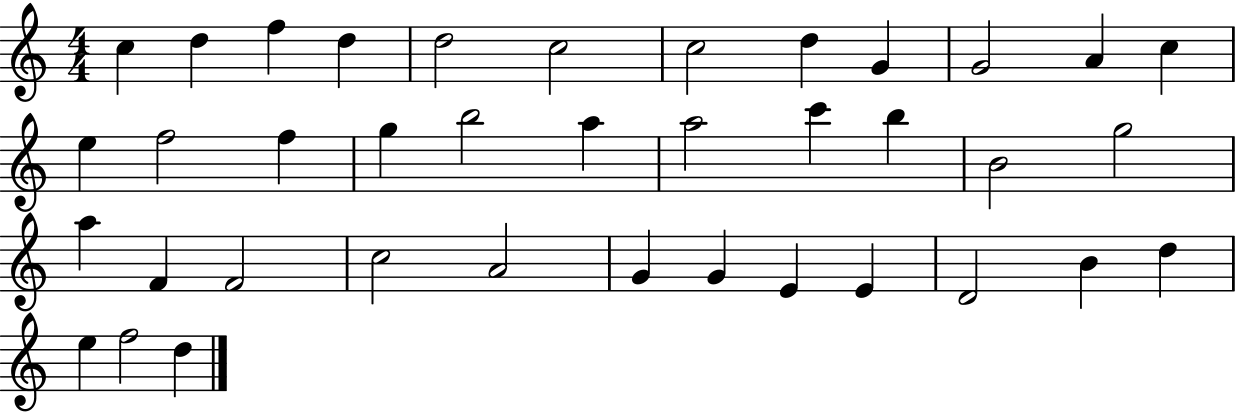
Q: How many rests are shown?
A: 0